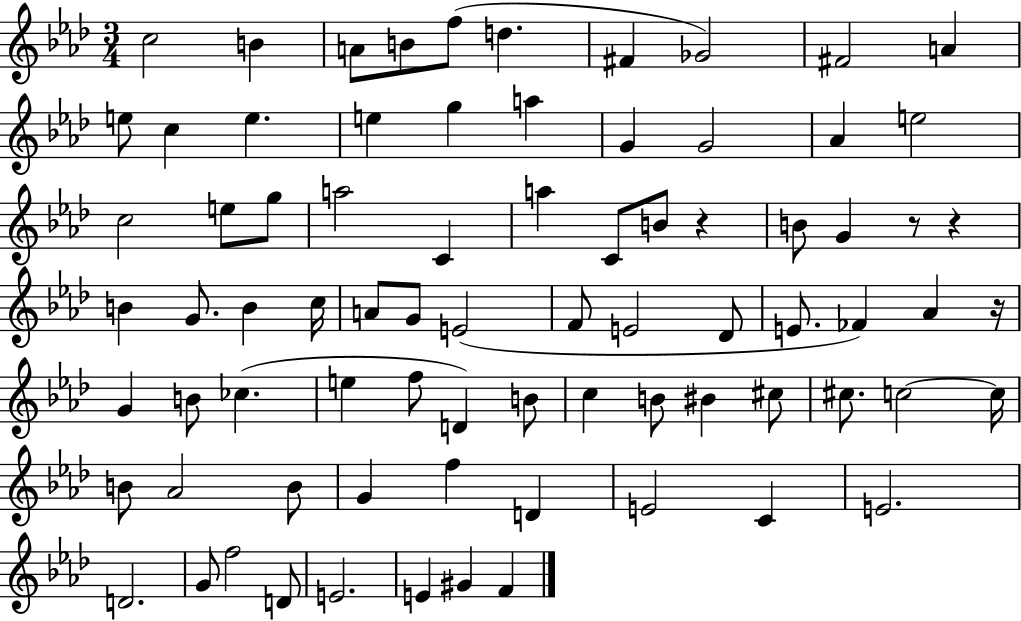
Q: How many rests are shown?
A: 4